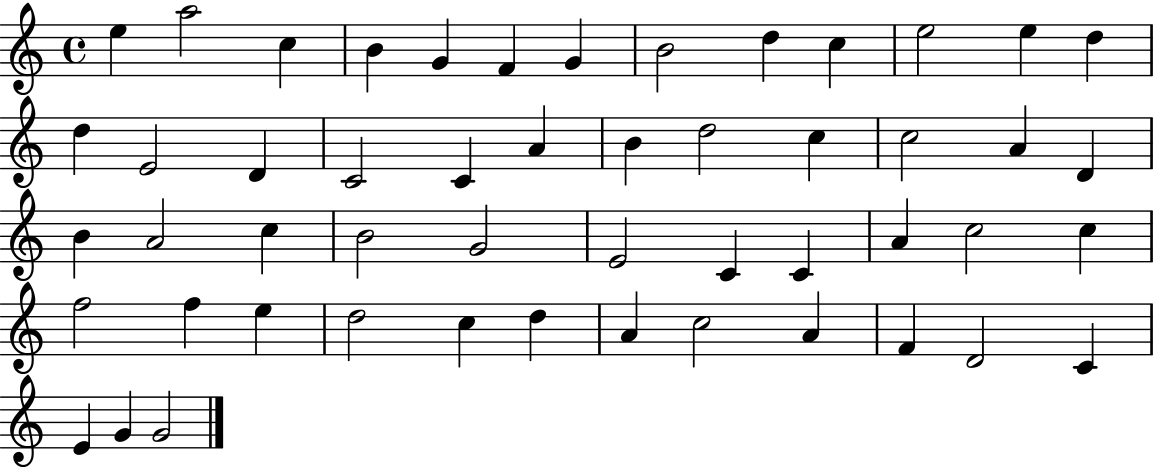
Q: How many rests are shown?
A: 0